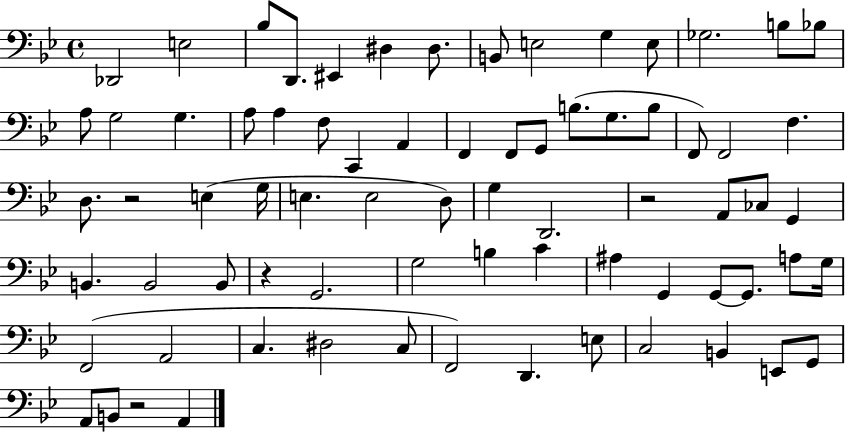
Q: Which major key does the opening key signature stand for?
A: Bb major